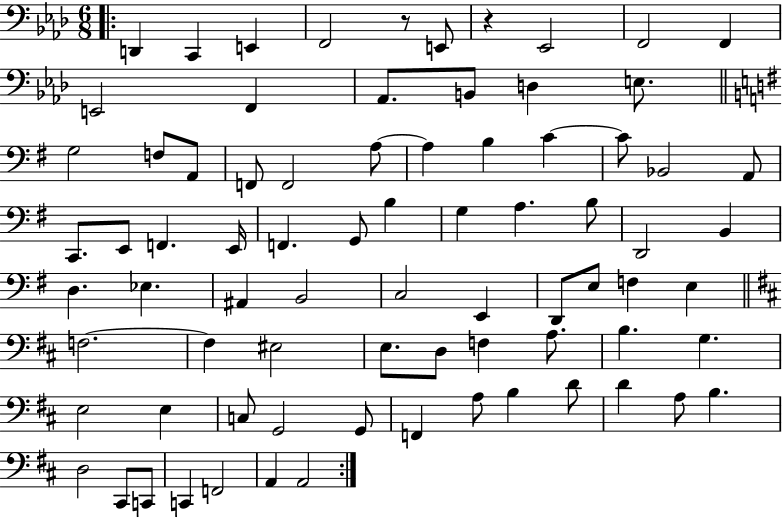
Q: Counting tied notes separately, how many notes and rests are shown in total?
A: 78